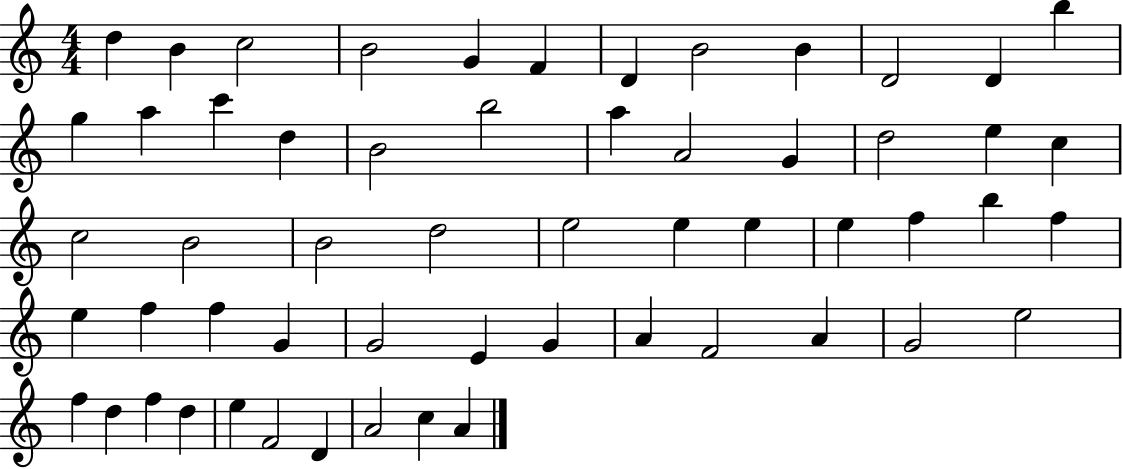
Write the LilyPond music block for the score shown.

{
  \clef treble
  \numericTimeSignature
  \time 4/4
  \key c \major
  d''4 b'4 c''2 | b'2 g'4 f'4 | d'4 b'2 b'4 | d'2 d'4 b''4 | \break g''4 a''4 c'''4 d''4 | b'2 b''2 | a''4 a'2 g'4 | d''2 e''4 c''4 | \break c''2 b'2 | b'2 d''2 | e''2 e''4 e''4 | e''4 f''4 b''4 f''4 | \break e''4 f''4 f''4 g'4 | g'2 e'4 g'4 | a'4 f'2 a'4 | g'2 e''2 | \break f''4 d''4 f''4 d''4 | e''4 f'2 d'4 | a'2 c''4 a'4 | \bar "|."
}